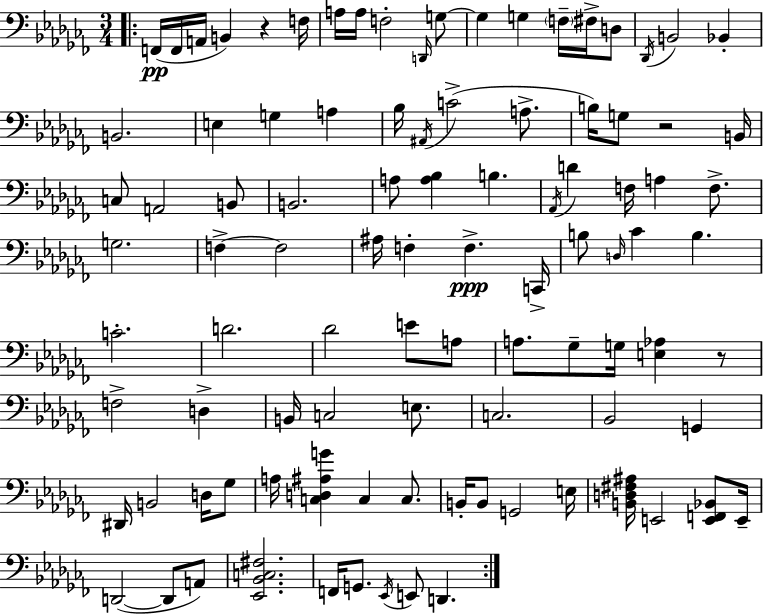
X:1
T:
M:3/4
L:1/8
K:Abm clef=bass
|: (!pp!=F,,/2 =F,,/2 =A,,/2 =B,,2) z2 =F,/2 | =A,/2 =A,/2 .=F,4 {=D,,/2} =G,- | =G,2 =G,2 !tenuto!=F,/2 !accent!^F,/2 =D, | {/D,,/2} =B,,4 ._B,,2 |
=B,,6 | =E,2 =G,2 =A,2 | B,/2 {/^A,,/2} (!accent!=C4 !accent!=A,3/2 | =B,/2) =G, z4 =B,,/2 |
=C, =A,,4 =B,, | =B,,6 | =A, [=A,B,]2 =B,3 | {/A,,/2} =D2 =F,/2 =A,2 !accent!=F,3/2 |
=G,6 | !accent!=F,2- =F,4 | ^A,/2 .=F,2 !ppp!!accent!=F,3 !accent!=C,,/2 | =B, {=D,/2} C2 =B,3 |
.=C6 | =D6 | D4 =E =A, | =A,3/2 !tenuto!G, =G,/2 [=E,_A,]2 z |
!accent!=F,4 !accent!=D,2 | =B,,/2 =C,4 =E,3/2 | =C,6 | B,,4 =G,,2 |
^D,,/2 =B,,4 =D,/2 G, | =A,/2 [=C,=D,^A,=G]2 =C,2 =C,3/2 | .=B,,/2 =B,, =G,,4 =E,/2 | [=B,,=D,^F,^A,]/2 =E,,4 [=E,,=F,,_B,,] !tenuto!=E,,/2 |
(=D,,4- =D,, =A,,) | [E,,B,,=C,^F,]6 | =F,,/2 =G,,3/2 {/E,,/2} =E,, =D,,3 :|